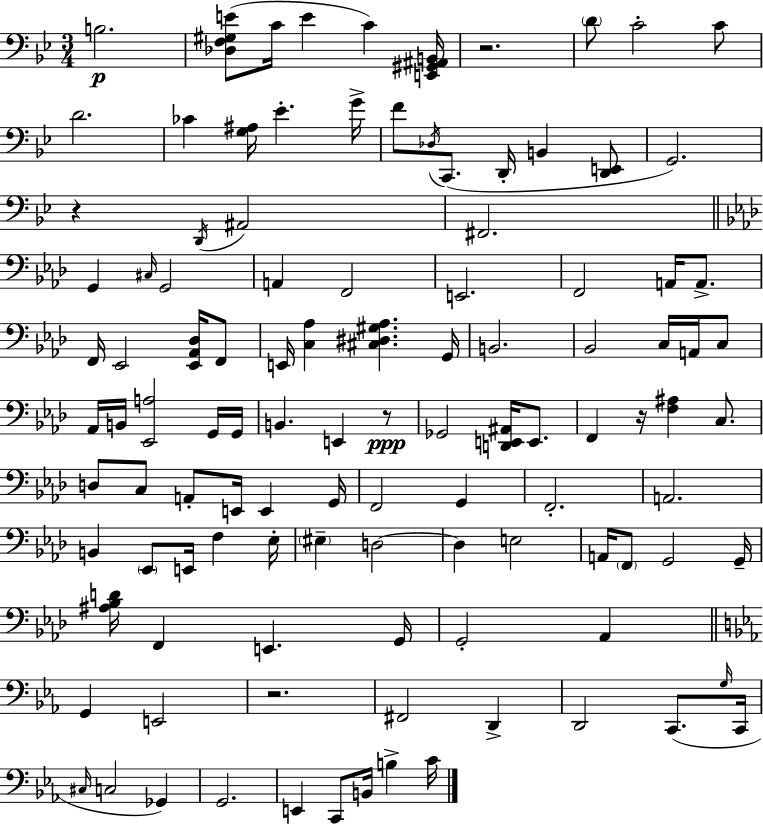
B3/h. [Db3,F3,G#3,E4]/e C4/s E4/q C4/q [E2,G#2,A#2,B2]/s R/h. D4/e C4/h C4/e D4/h. Cb4/q [G3,A#3]/s Eb4/q. G4/s F4/e {Db3/s} C2/e. D2/s B2/q [D2,E2]/e G2/h. R/q {D2/s} A#2/h F#2/h. G2/q {C#3/s} G2/h A2/q F2/h E2/h. F2/h A2/s A2/e. F2/s Eb2/h [Eb2,Ab2,Db3]/s F2/e E2/s [C3,Ab3]/q [C#3,D#3,G#3,Ab3]/q. G2/s B2/h. Bb2/h C3/s A2/s C3/e Ab2/s B2/s [Eb2,A3]/h G2/s G2/s B2/q. E2/q R/e Gb2/h [D2,E2,A#2]/s E2/e. F2/q R/s [F3,A#3]/q C3/e. D3/e C3/e A2/e E2/s E2/q G2/s F2/h G2/q F2/h. A2/h. B2/q Eb2/e E2/s F3/q Eb3/s E#3/q D3/h D3/q E3/h A2/s F2/e G2/h G2/s [A#3,Bb3,D4]/s F2/q E2/q. G2/s G2/h Ab2/q G2/q E2/h R/h. F#2/h D2/q D2/h C2/e. {G3/s} C2/s {C#3/s} C3/h Gb2/q G2/h. E2/q C2/e B2/s B3/q C4/s